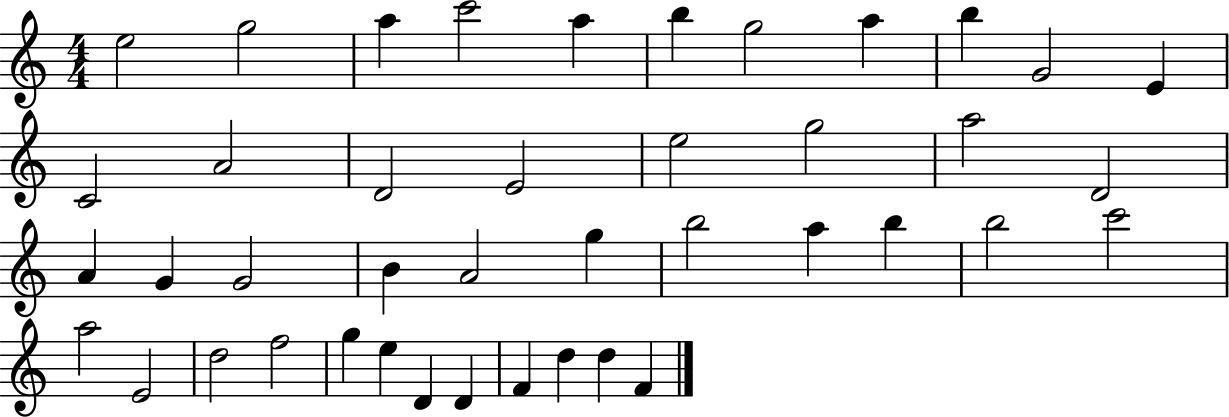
{
  \clef treble
  \numericTimeSignature
  \time 4/4
  \key c \major
  e''2 g''2 | a''4 c'''2 a''4 | b''4 g''2 a''4 | b''4 g'2 e'4 | \break c'2 a'2 | d'2 e'2 | e''2 g''2 | a''2 d'2 | \break a'4 g'4 g'2 | b'4 a'2 g''4 | b''2 a''4 b''4 | b''2 c'''2 | \break a''2 e'2 | d''2 f''2 | g''4 e''4 d'4 d'4 | f'4 d''4 d''4 f'4 | \break \bar "|."
}